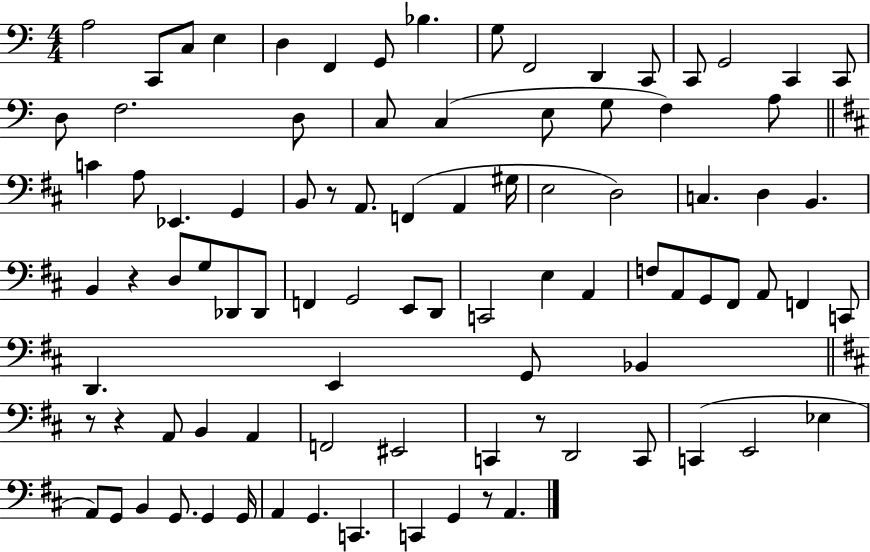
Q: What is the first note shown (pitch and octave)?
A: A3